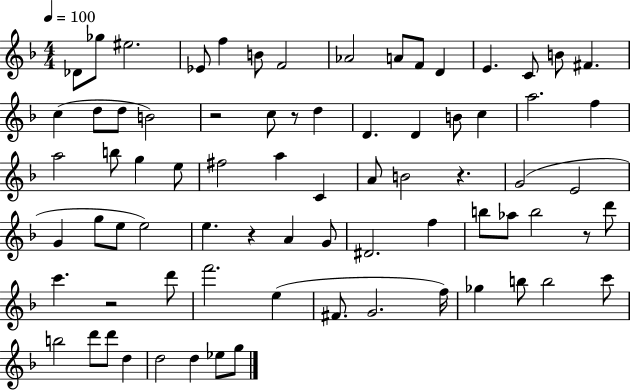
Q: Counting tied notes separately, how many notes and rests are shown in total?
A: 76